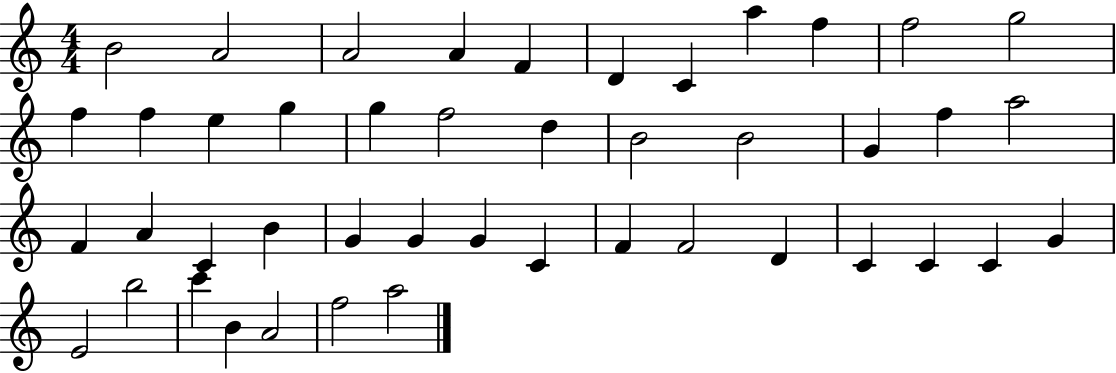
X:1
T:
M:4/4
L:1/8
K:C
B4 A4 | A4 A2 F2 | D2 C2 a2 f2 | f4 g4 |
f2 f2 e2 g2 | g2 f4 d2 | B4 B4 | G2 f2 a4 |
F2 A2 C2 B2 | G2 G2 G2 C2 | F2 F4 D2 | C2 C2 C2 G2 |
E4 b4 | c'2 B2 A4 | f4 a4 |]